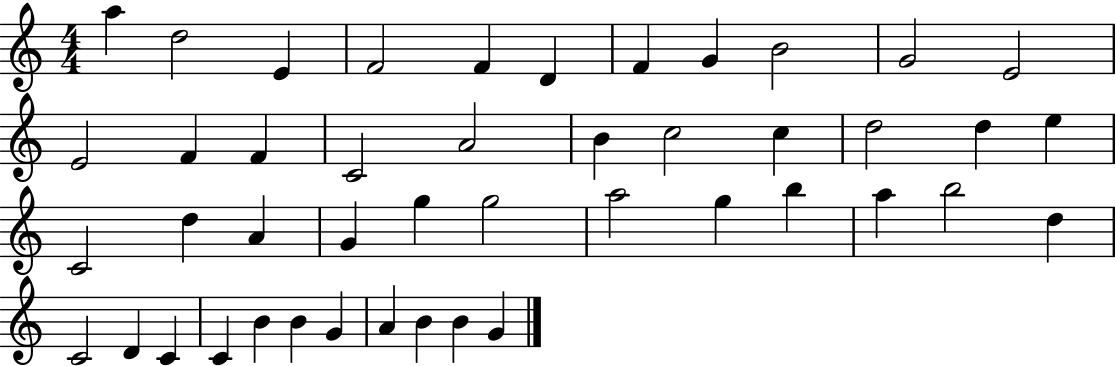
{
  \clef treble
  \numericTimeSignature
  \time 4/4
  \key c \major
  a''4 d''2 e'4 | f'2 f'4 d'4 | f'4 g'4 b'2 | g'2 e'2 | \break e'2 f'4 f'4 | c'2 a'2 | b'4 c''2 c''4 | d''2 d''4 e''4 | \break c'2 d''4 a'4 | g'4 g''4 g''2 | a''2 g''4 b''4 | a''4 b''2 d''4 | \break c'2 d'4 c'4 | c'4 b'4 b'4 g'4 | a'4 b'4 b'4 g'4 | \bar "|."
}